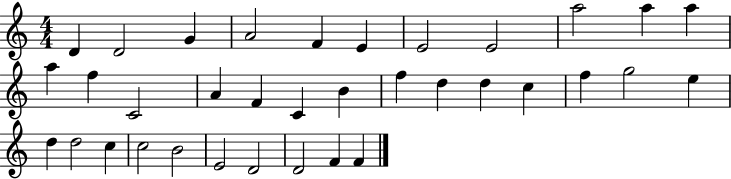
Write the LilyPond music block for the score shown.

{
  \clef treble
  \numericTimeSignature
  \time 4/4
  \key c \major
  d'4 d'2 g'4 | a'2 f'4 e'4 | e'2 e'2 | a''2 a''4 a''4 | \break a''4 f''4 c'2 | a'4 f'4 c'4 b'4 | f''4 d''4 d''4 c''4 | f''4 g''2 e''4 | \break d''4 d''2 c''4 | c''2 b'2 | e'2 d'2 | d'2 f'4 f'4 | \break \bar "|."
}